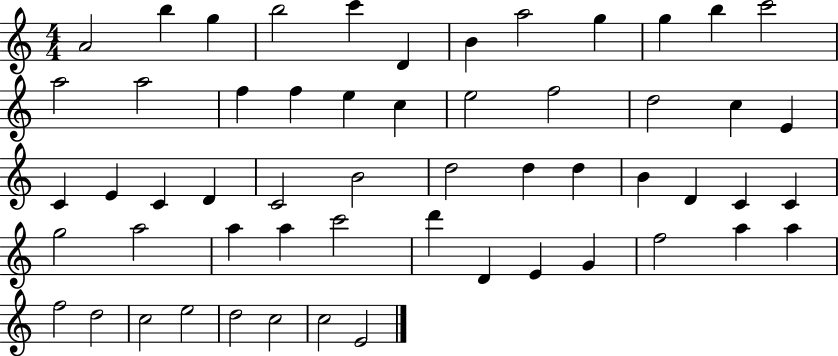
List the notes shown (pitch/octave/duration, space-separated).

A4/h B5/q G5/q B5/h C6/q D4/q B4/q A5/h G5/q G5/q B5/q C6/h A5/h A5/h F5/q F5/q E5/q C5/q E5/h F5/h D5/h C5/q E4/q C4/q E4/q C4/q D4/q C4/h B4/h D5/h D5/q D5/q B4/q D4/q C4/q C4/q G5/h A5/h A5/q A5/q C6/h D6/q D4/q E4/q G4/q F5/h A5/q A5/q F5/h D5/h C5/h E5/h D5/h C5/h C5/h E4/h